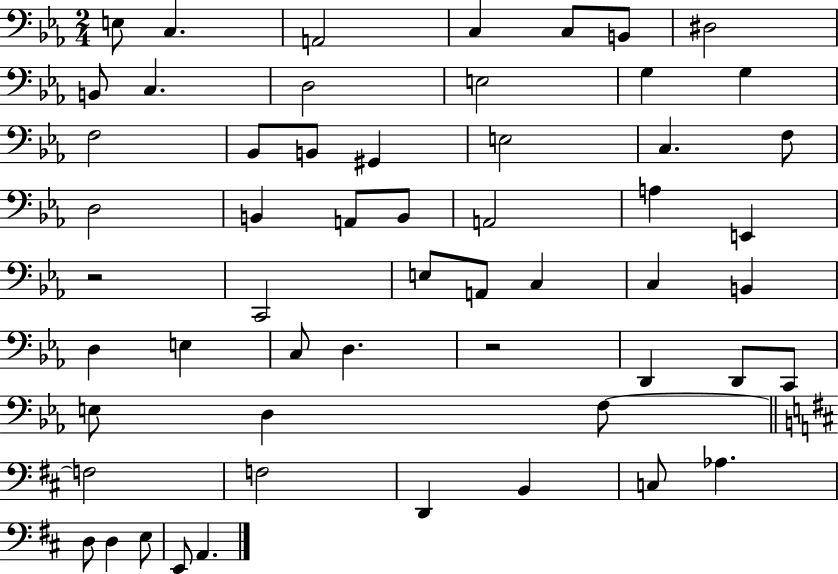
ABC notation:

X:1
T:
M:2/4
L:1/8
K:Eb clef=bass
=E, C,3 | =A,,4 | C,2 C, =B,, | ^D,4 |
=B,, C,3 | D,4 | =E,4 | G,2 G,2 |
F,4 | B,, =B,, ^G,,2 | =E,4 | C,3 F, |
D,4 | =B,,2 =A,, =B,, | =A,,4 | =A,2 =E,,2 |
z4 | C,,4 | =E, =A,, C,2 | C,2 =B,,2 |
D,2 =E,2 | C, D,3 | z4 | D,,2 D,, C,, |
=E, D,2 F,- ||
K:D clef=bass
=F,4 | =F,4 | D,,2 B,,2 | =C, _A,3 |
D, D,2 E, | E,, A,,3 |]